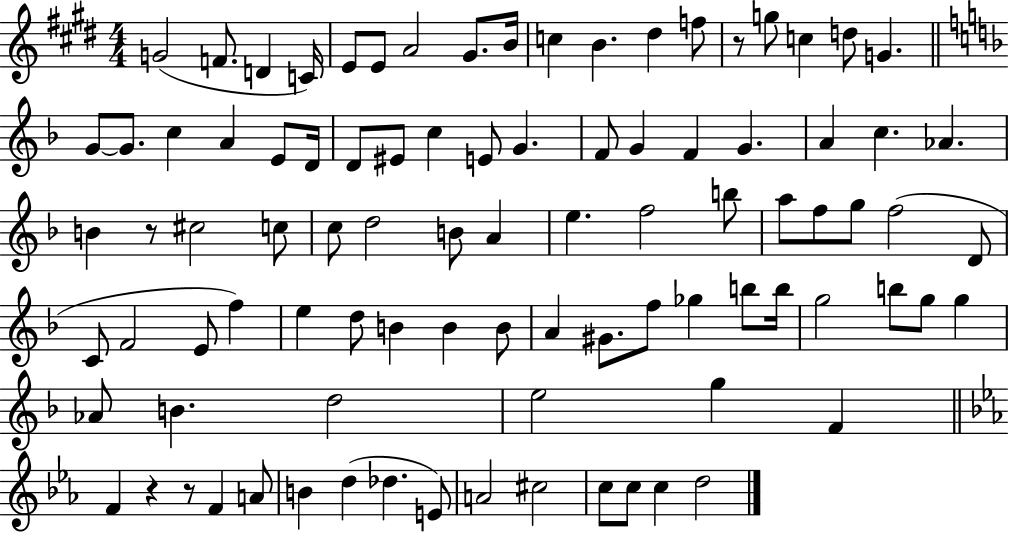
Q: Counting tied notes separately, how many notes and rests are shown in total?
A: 92